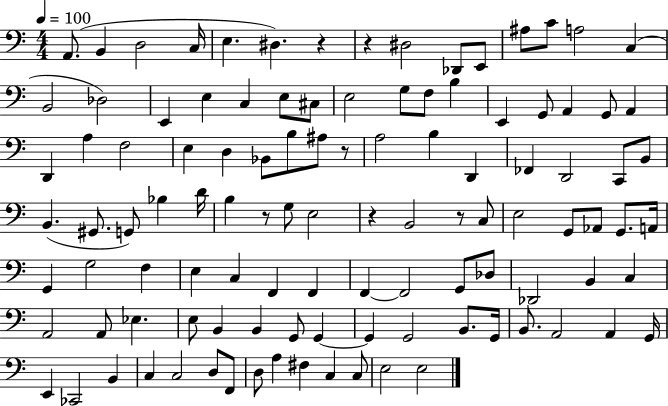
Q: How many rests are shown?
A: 6